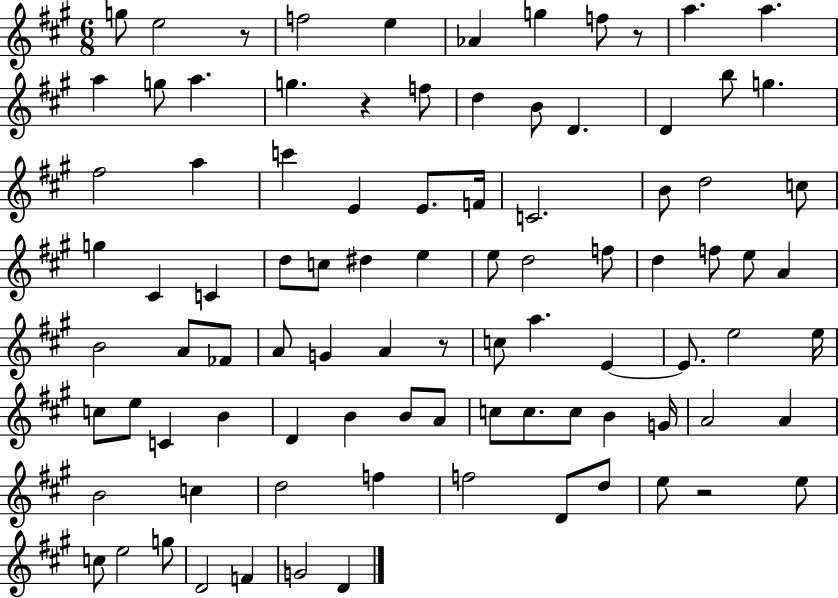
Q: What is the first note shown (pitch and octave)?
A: G5